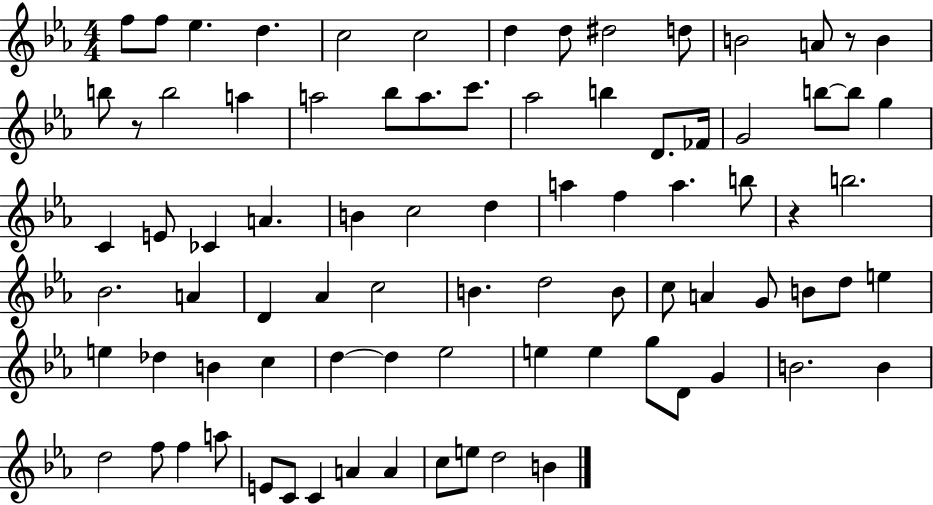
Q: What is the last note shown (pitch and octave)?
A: B4